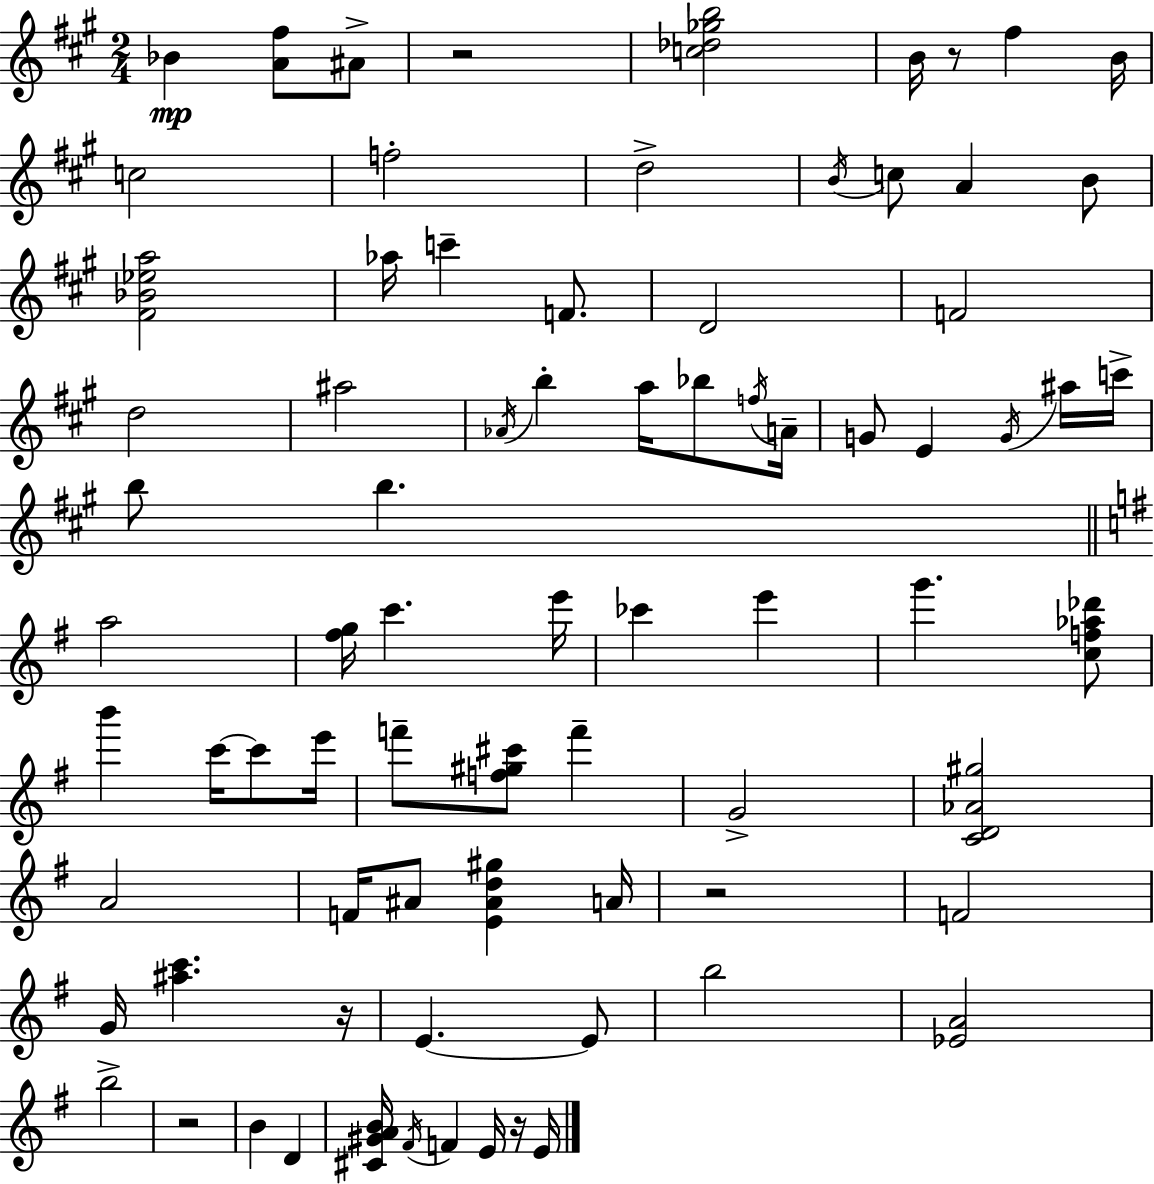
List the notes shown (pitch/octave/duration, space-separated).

Bb4/q [A4,F#5]/e A#4/e R/h [C5,Db5,Gb5,B5]/h B4/s R/e F#5/q B4/s C5/h F5/h D5/h {B4/s} C5/e A4/q B4/e [F#4,Bb4,Eb5,A5]/h Ab5/s C6/q F4/e. D4/h F4/h D5/h A#5/h {Ab4/s} B5/q A5/s Bb5/e {F5/s} A4/s G4/e E4/q {G4/s} A#5/s C6/s B5/e B5/q. A5/h [F#5,G5]/s C6/q. E6/s Cb6/q E6/q G6/q. [C5,F5,Ab5,Db6]/e B6/q C6/s C6/e E6/s F6/e [F5,G#5,C#6]/e F6/q G4/h [C4,D4,Ab4,G#5]/h A4/h F4/s A#4/e [E4,A#4,D5,G#5]/q A4/s R/h F4/h G4/s [A#5,C6]/q. R/s E4/q. E4/e B5/h [Eb4,A4]/h B5/h R/h B4/q D4/q [C#4,G#4,A4,B4]/s {F#4/s} F4/q E4/s R/s E4/s